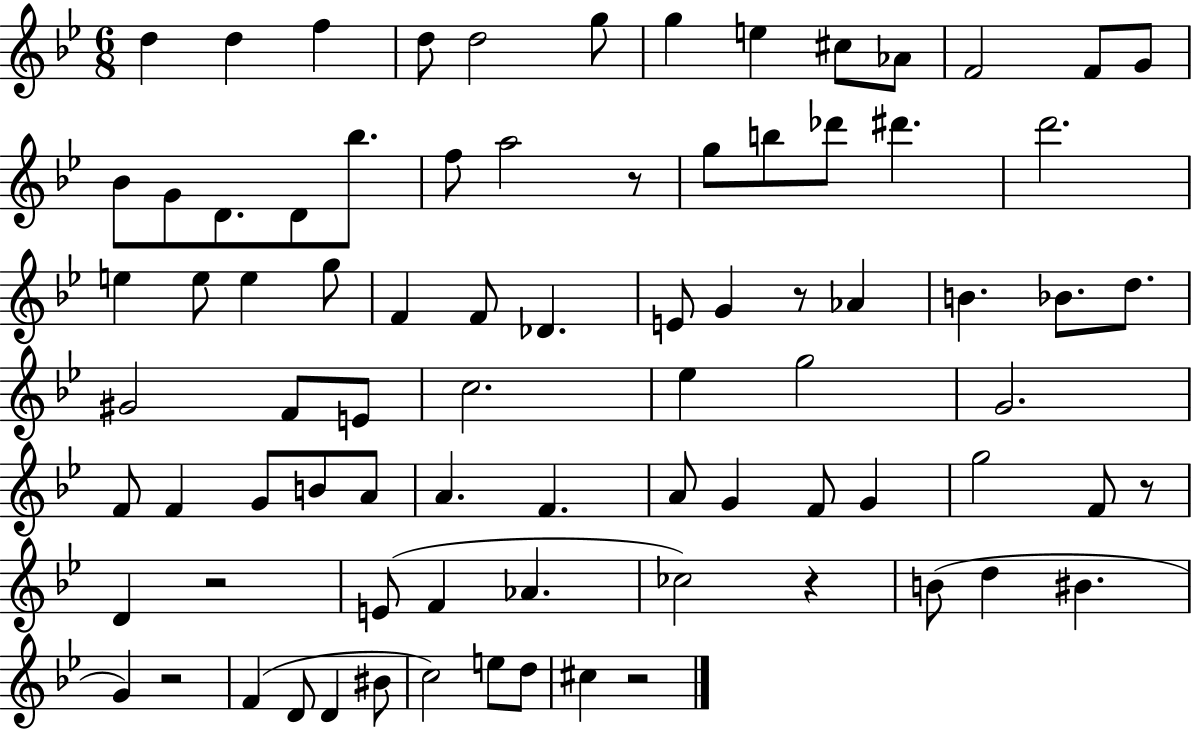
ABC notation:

X:1
T:
M:6/8
L:1/8
K:Bb
d2 d2 f2 | d d4 g | g2 =e2 ^c _A | F4 F G |
B G D3/2 D b3/2 | f a4 z | g =b _d' ^d'3 | d'6 |
=e2 =e =e2 g | F2 F _D3 | =E G2 z _A2 | =B3 _B3/2 d3/2 |
^G4 F =E | c6 | e2 g4 | G6 |
F F2 G =B A | A3 F3 | A G2 F G2 | g4 F z |
D2 z4 | (=E F2 _A3 | _c4) z2 | (=B d2 ^B3 |
G2) z4 | (F2 D D2 ^B | c4) =e d | ^c2 z4 |]